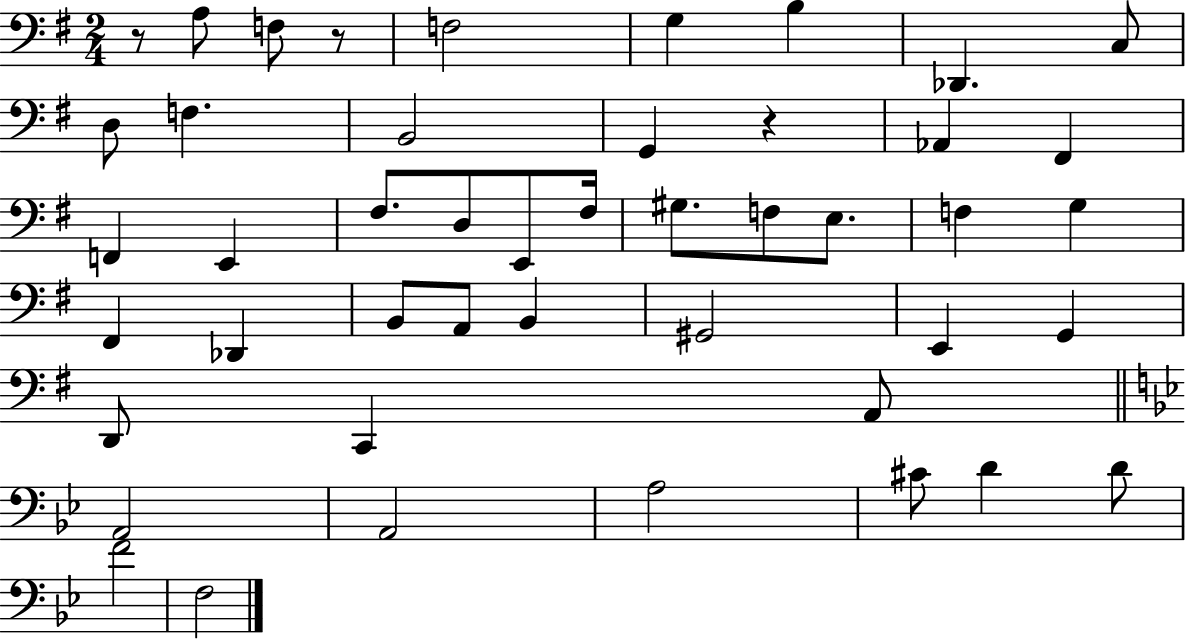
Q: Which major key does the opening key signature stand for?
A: G major